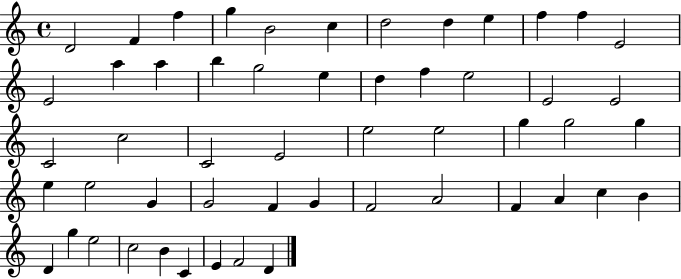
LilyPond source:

{
  \clef treble
  \time 4/4
  \defaultTimeSignature
  \key c \major
  d'2 f'4 f''4 | g''4 b'2 c''4 | d''2 d''4 e''4 | f''4 f''4 e'2 | \break e'2 a''4 a''4 | b''4 g''2 e''4 | d''4 f''4 e''2 | e'2 e'2 | \break c'2 c''2 | c'2 e'2 | e''2 e''2 | g''4 g''2 g''4 | \break e''4 e''2 g'4 | g'2 f'4 g'4 | f'2 a'2 | f'4 a'4 c''4 b'4 | \break d'4 g''4 e''2 | c''2 b'4 c'4 | e'4 f'2 d'4 | \bar "|."
}